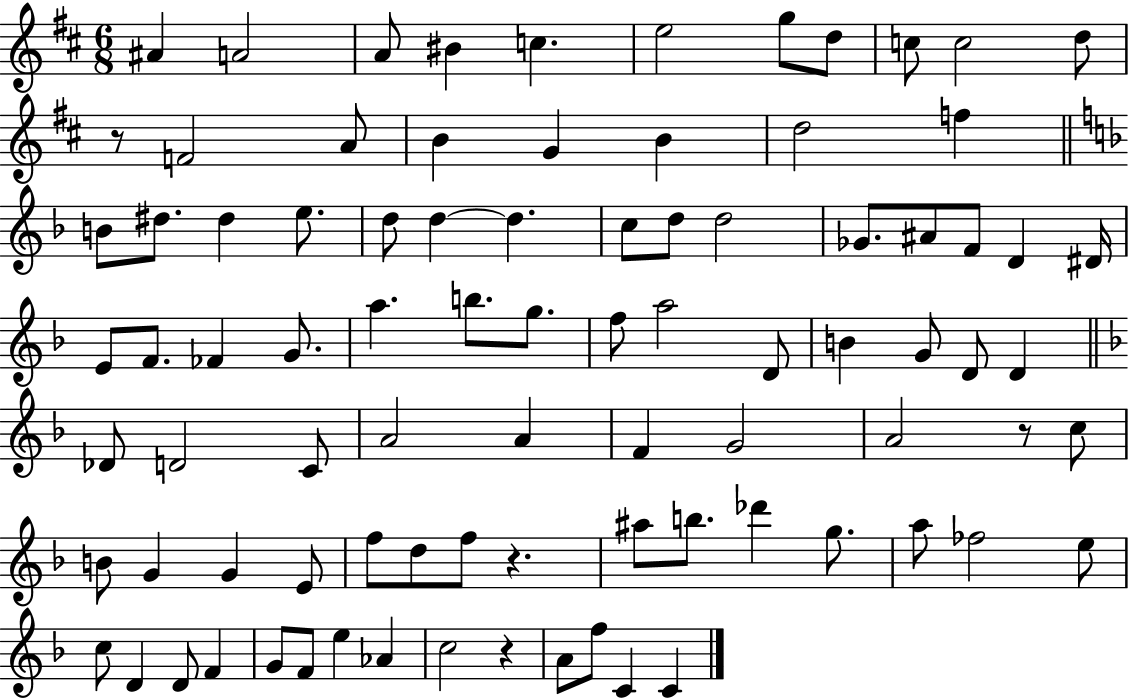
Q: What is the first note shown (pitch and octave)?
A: A#4